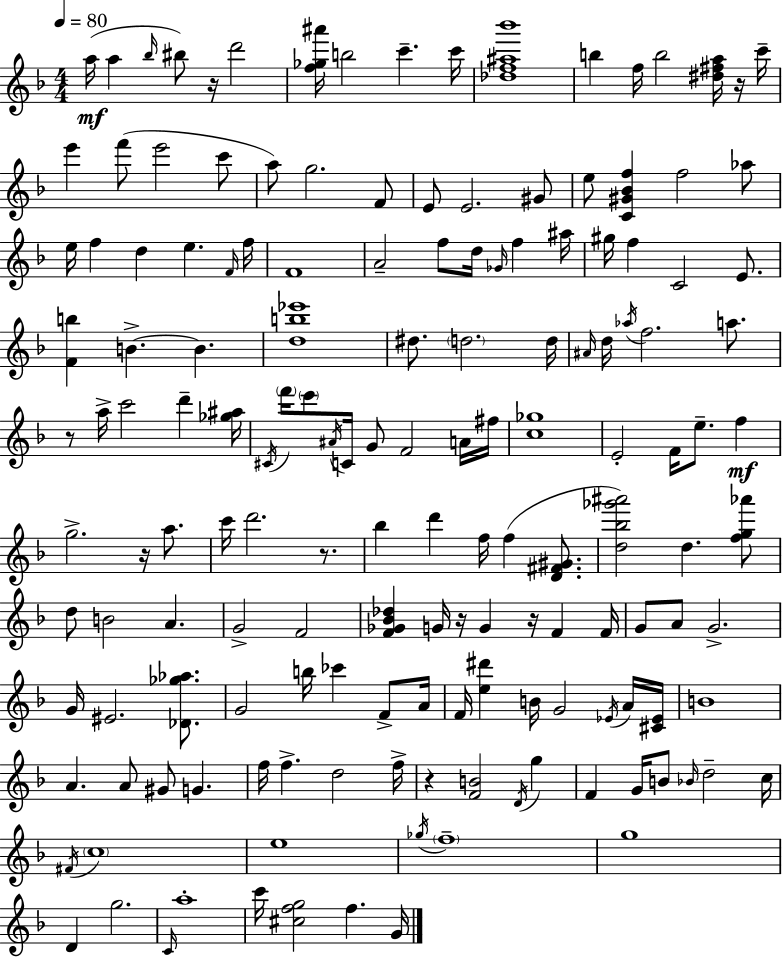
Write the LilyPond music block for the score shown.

{
  \clef treble
  \numericTimeSignature
  \time 4/4
  \key f \major
  \tempo 4 = 80
  a''16(\mf a''4 \grace { bes''16 } bis''8) r16 d'''2 | <f'' ges'' ais'''>16 b''2 c'''4.-- c'''16 | <des'' f'' ais'' bes'''>1 | b''4 f''16 b''2 <dis'' fis'' a''>16 r16 c'''16-- | \break e'''4 f'''8( e'''2 c'''8 | a''8) g''2. f'8 | e'8 e'2. gis'8 | e''8 <c' gis' bes' f''>4 f''2 aes''8 | \break e''16 f''4 d''4 e''4. \grace { f'16 } f''16 | f'1 | a'2-- f''8 d''16 \grace { ges'16 } f''4 ais''16 | gis''16 f''4 c'2 e'8. | \break <f' b''>4 b'4.->~ b'4. | <d'' b'' ees'''>1 | dis''8. \parenthesize d''2. d''16 | \grace { ais'16 } d''16 \acciaccatura { aes''16 } f''2. a''8. | \break r8 a''16-> c'''2 d'''4-- <ges'' ais''>16 | \acciaccatura { cis'16 } \parenthesize f'''16 \parenthesize e'''8 \acciaccatura { ais'16 } c'16 g'8 f'2 a'16 fis''16 | <c'' ges''>1 | e'2-. f'16 e''8.-- f''4\mf | \break g''2.-> r16 a''8. | c'''16 d'''2. r8. | bes''4 d'''4 f''16 f''4( <d' fis' gis'>8. | <d'' bes'' ges''' ais'''>2) d''4. <f'' g'' aes'''>8 | \break d''8 b'2 a'4. | g'2-> f'2 | <f' ges' bes' des''>4 g'16 r16 g'4 r16 f'4 f'16 | g'8 a'8 g'2.-> | \break g'16 eis'2. <des' ges'' aes''>8. | g'2 b''16 ces'''4 f'8-> a'16 | f'16 <e'' dis'''>4 b'16 g'2 \acciaccatura { ees'16 } a'16 <cis' ees'>16 | b'1 | \break a'4. a'8 gis'8 g'4. | f''16 f''4.-> d''2 f''16-> | r4 <f' b'>2 \acciaccatura { d'16 } g''4 | f'4 g'16 b'8 \grace { bes'16 } d''2-- c''16 | \break \acciaccatura { fis'16 } \parenthesize c''1 | e''1 | \acciaccatura { ges''16 } \parenthesize f''1-- | g''1 | \break d'4 g''2. | \grace { c'16 } a''1-. | c'''16 <cis'' f'' g''>2 f''4. g'16 | \bar "|."
}